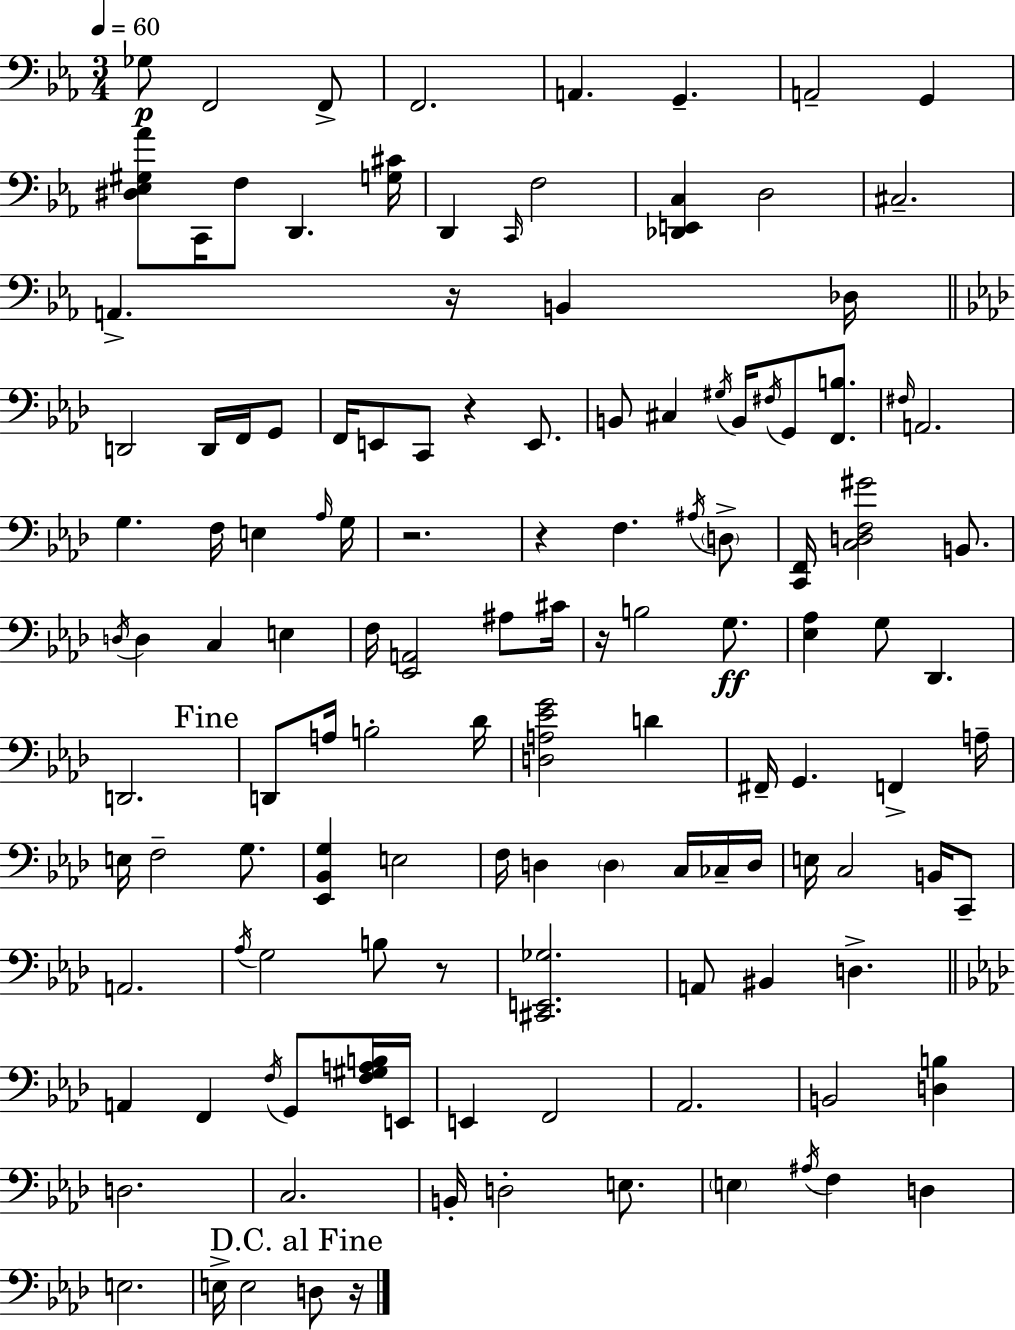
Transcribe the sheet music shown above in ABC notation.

X:1
T:
M:3/4
L:1/8
Q:1/4=60
K:Cm clef=bass
!p!_G, F,,4 !accent!F,, | F,,6 | =A,,3 !tenuto!G,,3 | !tenuto!=A,,4 G,,2 |
[^D,E,^G,A] C,,/2 F, =D,,3 [=G,^C]/2 | D,,2 {C,,/2} F,4 | [_D,,=E,,C,]2 =D,4 | !tenuto!^C,6 |
!accent!=A,,3 z/2 =B,,2 _D,/2 ||
K:Ab clef=bass
=D,,4 =D,,/2 F,,/2 G,, | F,,/2 =E,, C,, z2 =E,,3/2 | =B,, ^C,2 {/^G,/2} =B,,/2 {/^F,/2} =G,, [=F,,=B,]3/2 | {^F,/2} =A,,6 |
G,3 F,/2 =E,2 {A,/2} G,/2 | z6 | z2 F,3 {/^A,/2} !accent!=D, | [C,,F,,]/2 [C,=D,F,^G]4 =B,,3/2 |
{/=D,/2} =D,2 C,2 =E,2 | F,/2 [E,,=A,,]4 ^A, ^C/2 | z/2 =B,4 !ff!G,3/2 | [E,A,]2 G, D,,3 |
=D,,6 "^Fine"| =D,, =A,/2 .=B,4 _D/2 | [=D,=A,EG]4 =D2 | !tenuto!^F,,/2 G,,3 !accent!=F,,2 !tenuto!=A,/2 |
=E,/2 !tenuto!F,4 G,3/2 | [E,,B,,G,]2 =E,4 | F,/2 =D,2 =D,2 C,/2 !tenuto!_C,/2 =D,/2 | =E,/2 C,4 =B,,/2 !tenuto!C,, |
=A,,6 | {/A,/2} G,4 =B, z | [^C,,=E,,_G,]6 | =A,, ^B,,2 !accent!=D,3 ||
K:Ab clef=bass
=A,,2 F,,2 {/F,/2} G,, [F,^G,=A,=B,]/2 =E,,/2 | =E,,2 F,,4 | A,,6 | =B,,4 [=D,=B,]2 |
=D,6 | C,6 | .=B,,/2 .=D,4 =E,3/2 | =E,2 {/^A,/2} F,2 =D,2 |
=E,6 | !accent!=E,/2 =E,4 =D, z/2 "^D.C. al Fine"|]